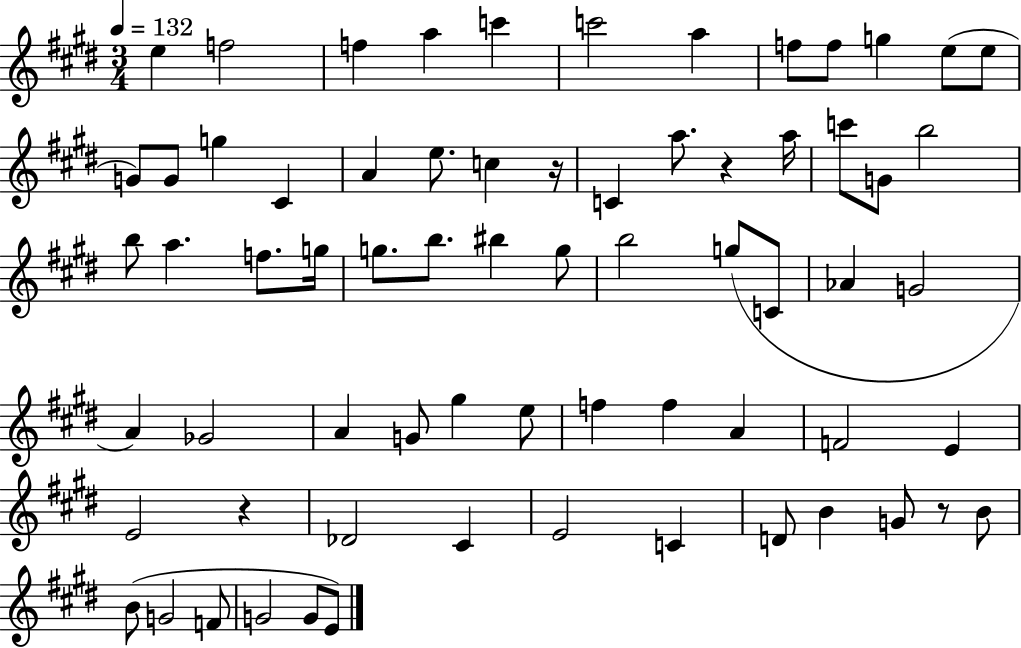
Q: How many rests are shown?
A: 4